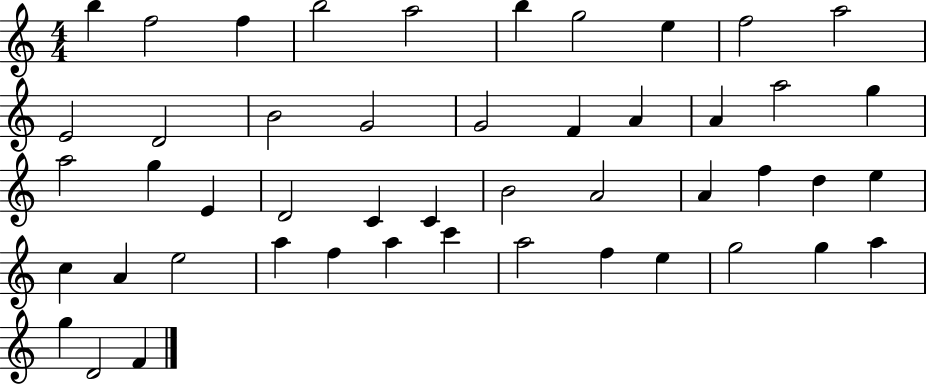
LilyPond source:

{
  \clef treble
  \numericTimeSignature
  \time 4/4
  \key c \major
  b''4 f''2 f''4 | b''2 a''2 | b''4 g''2 e''4 | f''2 a''2 | \break e'2 d'2 | b'2 g'2 | g'2 f'4 a'4 | a'4 a''2 g''4 | \break a''2 g''4 e'4 | d'2 c'4 c'4 | b'2 a'2 | a'4 f''4 d''4 e''4 | \break c''4 a'4 e''2 | a''4 f''4 a''4 c'''4 | a''2 f''4 e''4 | g''2 g''4 a''4 | \break g''4 d'2 f'4 | \bar "|."
}